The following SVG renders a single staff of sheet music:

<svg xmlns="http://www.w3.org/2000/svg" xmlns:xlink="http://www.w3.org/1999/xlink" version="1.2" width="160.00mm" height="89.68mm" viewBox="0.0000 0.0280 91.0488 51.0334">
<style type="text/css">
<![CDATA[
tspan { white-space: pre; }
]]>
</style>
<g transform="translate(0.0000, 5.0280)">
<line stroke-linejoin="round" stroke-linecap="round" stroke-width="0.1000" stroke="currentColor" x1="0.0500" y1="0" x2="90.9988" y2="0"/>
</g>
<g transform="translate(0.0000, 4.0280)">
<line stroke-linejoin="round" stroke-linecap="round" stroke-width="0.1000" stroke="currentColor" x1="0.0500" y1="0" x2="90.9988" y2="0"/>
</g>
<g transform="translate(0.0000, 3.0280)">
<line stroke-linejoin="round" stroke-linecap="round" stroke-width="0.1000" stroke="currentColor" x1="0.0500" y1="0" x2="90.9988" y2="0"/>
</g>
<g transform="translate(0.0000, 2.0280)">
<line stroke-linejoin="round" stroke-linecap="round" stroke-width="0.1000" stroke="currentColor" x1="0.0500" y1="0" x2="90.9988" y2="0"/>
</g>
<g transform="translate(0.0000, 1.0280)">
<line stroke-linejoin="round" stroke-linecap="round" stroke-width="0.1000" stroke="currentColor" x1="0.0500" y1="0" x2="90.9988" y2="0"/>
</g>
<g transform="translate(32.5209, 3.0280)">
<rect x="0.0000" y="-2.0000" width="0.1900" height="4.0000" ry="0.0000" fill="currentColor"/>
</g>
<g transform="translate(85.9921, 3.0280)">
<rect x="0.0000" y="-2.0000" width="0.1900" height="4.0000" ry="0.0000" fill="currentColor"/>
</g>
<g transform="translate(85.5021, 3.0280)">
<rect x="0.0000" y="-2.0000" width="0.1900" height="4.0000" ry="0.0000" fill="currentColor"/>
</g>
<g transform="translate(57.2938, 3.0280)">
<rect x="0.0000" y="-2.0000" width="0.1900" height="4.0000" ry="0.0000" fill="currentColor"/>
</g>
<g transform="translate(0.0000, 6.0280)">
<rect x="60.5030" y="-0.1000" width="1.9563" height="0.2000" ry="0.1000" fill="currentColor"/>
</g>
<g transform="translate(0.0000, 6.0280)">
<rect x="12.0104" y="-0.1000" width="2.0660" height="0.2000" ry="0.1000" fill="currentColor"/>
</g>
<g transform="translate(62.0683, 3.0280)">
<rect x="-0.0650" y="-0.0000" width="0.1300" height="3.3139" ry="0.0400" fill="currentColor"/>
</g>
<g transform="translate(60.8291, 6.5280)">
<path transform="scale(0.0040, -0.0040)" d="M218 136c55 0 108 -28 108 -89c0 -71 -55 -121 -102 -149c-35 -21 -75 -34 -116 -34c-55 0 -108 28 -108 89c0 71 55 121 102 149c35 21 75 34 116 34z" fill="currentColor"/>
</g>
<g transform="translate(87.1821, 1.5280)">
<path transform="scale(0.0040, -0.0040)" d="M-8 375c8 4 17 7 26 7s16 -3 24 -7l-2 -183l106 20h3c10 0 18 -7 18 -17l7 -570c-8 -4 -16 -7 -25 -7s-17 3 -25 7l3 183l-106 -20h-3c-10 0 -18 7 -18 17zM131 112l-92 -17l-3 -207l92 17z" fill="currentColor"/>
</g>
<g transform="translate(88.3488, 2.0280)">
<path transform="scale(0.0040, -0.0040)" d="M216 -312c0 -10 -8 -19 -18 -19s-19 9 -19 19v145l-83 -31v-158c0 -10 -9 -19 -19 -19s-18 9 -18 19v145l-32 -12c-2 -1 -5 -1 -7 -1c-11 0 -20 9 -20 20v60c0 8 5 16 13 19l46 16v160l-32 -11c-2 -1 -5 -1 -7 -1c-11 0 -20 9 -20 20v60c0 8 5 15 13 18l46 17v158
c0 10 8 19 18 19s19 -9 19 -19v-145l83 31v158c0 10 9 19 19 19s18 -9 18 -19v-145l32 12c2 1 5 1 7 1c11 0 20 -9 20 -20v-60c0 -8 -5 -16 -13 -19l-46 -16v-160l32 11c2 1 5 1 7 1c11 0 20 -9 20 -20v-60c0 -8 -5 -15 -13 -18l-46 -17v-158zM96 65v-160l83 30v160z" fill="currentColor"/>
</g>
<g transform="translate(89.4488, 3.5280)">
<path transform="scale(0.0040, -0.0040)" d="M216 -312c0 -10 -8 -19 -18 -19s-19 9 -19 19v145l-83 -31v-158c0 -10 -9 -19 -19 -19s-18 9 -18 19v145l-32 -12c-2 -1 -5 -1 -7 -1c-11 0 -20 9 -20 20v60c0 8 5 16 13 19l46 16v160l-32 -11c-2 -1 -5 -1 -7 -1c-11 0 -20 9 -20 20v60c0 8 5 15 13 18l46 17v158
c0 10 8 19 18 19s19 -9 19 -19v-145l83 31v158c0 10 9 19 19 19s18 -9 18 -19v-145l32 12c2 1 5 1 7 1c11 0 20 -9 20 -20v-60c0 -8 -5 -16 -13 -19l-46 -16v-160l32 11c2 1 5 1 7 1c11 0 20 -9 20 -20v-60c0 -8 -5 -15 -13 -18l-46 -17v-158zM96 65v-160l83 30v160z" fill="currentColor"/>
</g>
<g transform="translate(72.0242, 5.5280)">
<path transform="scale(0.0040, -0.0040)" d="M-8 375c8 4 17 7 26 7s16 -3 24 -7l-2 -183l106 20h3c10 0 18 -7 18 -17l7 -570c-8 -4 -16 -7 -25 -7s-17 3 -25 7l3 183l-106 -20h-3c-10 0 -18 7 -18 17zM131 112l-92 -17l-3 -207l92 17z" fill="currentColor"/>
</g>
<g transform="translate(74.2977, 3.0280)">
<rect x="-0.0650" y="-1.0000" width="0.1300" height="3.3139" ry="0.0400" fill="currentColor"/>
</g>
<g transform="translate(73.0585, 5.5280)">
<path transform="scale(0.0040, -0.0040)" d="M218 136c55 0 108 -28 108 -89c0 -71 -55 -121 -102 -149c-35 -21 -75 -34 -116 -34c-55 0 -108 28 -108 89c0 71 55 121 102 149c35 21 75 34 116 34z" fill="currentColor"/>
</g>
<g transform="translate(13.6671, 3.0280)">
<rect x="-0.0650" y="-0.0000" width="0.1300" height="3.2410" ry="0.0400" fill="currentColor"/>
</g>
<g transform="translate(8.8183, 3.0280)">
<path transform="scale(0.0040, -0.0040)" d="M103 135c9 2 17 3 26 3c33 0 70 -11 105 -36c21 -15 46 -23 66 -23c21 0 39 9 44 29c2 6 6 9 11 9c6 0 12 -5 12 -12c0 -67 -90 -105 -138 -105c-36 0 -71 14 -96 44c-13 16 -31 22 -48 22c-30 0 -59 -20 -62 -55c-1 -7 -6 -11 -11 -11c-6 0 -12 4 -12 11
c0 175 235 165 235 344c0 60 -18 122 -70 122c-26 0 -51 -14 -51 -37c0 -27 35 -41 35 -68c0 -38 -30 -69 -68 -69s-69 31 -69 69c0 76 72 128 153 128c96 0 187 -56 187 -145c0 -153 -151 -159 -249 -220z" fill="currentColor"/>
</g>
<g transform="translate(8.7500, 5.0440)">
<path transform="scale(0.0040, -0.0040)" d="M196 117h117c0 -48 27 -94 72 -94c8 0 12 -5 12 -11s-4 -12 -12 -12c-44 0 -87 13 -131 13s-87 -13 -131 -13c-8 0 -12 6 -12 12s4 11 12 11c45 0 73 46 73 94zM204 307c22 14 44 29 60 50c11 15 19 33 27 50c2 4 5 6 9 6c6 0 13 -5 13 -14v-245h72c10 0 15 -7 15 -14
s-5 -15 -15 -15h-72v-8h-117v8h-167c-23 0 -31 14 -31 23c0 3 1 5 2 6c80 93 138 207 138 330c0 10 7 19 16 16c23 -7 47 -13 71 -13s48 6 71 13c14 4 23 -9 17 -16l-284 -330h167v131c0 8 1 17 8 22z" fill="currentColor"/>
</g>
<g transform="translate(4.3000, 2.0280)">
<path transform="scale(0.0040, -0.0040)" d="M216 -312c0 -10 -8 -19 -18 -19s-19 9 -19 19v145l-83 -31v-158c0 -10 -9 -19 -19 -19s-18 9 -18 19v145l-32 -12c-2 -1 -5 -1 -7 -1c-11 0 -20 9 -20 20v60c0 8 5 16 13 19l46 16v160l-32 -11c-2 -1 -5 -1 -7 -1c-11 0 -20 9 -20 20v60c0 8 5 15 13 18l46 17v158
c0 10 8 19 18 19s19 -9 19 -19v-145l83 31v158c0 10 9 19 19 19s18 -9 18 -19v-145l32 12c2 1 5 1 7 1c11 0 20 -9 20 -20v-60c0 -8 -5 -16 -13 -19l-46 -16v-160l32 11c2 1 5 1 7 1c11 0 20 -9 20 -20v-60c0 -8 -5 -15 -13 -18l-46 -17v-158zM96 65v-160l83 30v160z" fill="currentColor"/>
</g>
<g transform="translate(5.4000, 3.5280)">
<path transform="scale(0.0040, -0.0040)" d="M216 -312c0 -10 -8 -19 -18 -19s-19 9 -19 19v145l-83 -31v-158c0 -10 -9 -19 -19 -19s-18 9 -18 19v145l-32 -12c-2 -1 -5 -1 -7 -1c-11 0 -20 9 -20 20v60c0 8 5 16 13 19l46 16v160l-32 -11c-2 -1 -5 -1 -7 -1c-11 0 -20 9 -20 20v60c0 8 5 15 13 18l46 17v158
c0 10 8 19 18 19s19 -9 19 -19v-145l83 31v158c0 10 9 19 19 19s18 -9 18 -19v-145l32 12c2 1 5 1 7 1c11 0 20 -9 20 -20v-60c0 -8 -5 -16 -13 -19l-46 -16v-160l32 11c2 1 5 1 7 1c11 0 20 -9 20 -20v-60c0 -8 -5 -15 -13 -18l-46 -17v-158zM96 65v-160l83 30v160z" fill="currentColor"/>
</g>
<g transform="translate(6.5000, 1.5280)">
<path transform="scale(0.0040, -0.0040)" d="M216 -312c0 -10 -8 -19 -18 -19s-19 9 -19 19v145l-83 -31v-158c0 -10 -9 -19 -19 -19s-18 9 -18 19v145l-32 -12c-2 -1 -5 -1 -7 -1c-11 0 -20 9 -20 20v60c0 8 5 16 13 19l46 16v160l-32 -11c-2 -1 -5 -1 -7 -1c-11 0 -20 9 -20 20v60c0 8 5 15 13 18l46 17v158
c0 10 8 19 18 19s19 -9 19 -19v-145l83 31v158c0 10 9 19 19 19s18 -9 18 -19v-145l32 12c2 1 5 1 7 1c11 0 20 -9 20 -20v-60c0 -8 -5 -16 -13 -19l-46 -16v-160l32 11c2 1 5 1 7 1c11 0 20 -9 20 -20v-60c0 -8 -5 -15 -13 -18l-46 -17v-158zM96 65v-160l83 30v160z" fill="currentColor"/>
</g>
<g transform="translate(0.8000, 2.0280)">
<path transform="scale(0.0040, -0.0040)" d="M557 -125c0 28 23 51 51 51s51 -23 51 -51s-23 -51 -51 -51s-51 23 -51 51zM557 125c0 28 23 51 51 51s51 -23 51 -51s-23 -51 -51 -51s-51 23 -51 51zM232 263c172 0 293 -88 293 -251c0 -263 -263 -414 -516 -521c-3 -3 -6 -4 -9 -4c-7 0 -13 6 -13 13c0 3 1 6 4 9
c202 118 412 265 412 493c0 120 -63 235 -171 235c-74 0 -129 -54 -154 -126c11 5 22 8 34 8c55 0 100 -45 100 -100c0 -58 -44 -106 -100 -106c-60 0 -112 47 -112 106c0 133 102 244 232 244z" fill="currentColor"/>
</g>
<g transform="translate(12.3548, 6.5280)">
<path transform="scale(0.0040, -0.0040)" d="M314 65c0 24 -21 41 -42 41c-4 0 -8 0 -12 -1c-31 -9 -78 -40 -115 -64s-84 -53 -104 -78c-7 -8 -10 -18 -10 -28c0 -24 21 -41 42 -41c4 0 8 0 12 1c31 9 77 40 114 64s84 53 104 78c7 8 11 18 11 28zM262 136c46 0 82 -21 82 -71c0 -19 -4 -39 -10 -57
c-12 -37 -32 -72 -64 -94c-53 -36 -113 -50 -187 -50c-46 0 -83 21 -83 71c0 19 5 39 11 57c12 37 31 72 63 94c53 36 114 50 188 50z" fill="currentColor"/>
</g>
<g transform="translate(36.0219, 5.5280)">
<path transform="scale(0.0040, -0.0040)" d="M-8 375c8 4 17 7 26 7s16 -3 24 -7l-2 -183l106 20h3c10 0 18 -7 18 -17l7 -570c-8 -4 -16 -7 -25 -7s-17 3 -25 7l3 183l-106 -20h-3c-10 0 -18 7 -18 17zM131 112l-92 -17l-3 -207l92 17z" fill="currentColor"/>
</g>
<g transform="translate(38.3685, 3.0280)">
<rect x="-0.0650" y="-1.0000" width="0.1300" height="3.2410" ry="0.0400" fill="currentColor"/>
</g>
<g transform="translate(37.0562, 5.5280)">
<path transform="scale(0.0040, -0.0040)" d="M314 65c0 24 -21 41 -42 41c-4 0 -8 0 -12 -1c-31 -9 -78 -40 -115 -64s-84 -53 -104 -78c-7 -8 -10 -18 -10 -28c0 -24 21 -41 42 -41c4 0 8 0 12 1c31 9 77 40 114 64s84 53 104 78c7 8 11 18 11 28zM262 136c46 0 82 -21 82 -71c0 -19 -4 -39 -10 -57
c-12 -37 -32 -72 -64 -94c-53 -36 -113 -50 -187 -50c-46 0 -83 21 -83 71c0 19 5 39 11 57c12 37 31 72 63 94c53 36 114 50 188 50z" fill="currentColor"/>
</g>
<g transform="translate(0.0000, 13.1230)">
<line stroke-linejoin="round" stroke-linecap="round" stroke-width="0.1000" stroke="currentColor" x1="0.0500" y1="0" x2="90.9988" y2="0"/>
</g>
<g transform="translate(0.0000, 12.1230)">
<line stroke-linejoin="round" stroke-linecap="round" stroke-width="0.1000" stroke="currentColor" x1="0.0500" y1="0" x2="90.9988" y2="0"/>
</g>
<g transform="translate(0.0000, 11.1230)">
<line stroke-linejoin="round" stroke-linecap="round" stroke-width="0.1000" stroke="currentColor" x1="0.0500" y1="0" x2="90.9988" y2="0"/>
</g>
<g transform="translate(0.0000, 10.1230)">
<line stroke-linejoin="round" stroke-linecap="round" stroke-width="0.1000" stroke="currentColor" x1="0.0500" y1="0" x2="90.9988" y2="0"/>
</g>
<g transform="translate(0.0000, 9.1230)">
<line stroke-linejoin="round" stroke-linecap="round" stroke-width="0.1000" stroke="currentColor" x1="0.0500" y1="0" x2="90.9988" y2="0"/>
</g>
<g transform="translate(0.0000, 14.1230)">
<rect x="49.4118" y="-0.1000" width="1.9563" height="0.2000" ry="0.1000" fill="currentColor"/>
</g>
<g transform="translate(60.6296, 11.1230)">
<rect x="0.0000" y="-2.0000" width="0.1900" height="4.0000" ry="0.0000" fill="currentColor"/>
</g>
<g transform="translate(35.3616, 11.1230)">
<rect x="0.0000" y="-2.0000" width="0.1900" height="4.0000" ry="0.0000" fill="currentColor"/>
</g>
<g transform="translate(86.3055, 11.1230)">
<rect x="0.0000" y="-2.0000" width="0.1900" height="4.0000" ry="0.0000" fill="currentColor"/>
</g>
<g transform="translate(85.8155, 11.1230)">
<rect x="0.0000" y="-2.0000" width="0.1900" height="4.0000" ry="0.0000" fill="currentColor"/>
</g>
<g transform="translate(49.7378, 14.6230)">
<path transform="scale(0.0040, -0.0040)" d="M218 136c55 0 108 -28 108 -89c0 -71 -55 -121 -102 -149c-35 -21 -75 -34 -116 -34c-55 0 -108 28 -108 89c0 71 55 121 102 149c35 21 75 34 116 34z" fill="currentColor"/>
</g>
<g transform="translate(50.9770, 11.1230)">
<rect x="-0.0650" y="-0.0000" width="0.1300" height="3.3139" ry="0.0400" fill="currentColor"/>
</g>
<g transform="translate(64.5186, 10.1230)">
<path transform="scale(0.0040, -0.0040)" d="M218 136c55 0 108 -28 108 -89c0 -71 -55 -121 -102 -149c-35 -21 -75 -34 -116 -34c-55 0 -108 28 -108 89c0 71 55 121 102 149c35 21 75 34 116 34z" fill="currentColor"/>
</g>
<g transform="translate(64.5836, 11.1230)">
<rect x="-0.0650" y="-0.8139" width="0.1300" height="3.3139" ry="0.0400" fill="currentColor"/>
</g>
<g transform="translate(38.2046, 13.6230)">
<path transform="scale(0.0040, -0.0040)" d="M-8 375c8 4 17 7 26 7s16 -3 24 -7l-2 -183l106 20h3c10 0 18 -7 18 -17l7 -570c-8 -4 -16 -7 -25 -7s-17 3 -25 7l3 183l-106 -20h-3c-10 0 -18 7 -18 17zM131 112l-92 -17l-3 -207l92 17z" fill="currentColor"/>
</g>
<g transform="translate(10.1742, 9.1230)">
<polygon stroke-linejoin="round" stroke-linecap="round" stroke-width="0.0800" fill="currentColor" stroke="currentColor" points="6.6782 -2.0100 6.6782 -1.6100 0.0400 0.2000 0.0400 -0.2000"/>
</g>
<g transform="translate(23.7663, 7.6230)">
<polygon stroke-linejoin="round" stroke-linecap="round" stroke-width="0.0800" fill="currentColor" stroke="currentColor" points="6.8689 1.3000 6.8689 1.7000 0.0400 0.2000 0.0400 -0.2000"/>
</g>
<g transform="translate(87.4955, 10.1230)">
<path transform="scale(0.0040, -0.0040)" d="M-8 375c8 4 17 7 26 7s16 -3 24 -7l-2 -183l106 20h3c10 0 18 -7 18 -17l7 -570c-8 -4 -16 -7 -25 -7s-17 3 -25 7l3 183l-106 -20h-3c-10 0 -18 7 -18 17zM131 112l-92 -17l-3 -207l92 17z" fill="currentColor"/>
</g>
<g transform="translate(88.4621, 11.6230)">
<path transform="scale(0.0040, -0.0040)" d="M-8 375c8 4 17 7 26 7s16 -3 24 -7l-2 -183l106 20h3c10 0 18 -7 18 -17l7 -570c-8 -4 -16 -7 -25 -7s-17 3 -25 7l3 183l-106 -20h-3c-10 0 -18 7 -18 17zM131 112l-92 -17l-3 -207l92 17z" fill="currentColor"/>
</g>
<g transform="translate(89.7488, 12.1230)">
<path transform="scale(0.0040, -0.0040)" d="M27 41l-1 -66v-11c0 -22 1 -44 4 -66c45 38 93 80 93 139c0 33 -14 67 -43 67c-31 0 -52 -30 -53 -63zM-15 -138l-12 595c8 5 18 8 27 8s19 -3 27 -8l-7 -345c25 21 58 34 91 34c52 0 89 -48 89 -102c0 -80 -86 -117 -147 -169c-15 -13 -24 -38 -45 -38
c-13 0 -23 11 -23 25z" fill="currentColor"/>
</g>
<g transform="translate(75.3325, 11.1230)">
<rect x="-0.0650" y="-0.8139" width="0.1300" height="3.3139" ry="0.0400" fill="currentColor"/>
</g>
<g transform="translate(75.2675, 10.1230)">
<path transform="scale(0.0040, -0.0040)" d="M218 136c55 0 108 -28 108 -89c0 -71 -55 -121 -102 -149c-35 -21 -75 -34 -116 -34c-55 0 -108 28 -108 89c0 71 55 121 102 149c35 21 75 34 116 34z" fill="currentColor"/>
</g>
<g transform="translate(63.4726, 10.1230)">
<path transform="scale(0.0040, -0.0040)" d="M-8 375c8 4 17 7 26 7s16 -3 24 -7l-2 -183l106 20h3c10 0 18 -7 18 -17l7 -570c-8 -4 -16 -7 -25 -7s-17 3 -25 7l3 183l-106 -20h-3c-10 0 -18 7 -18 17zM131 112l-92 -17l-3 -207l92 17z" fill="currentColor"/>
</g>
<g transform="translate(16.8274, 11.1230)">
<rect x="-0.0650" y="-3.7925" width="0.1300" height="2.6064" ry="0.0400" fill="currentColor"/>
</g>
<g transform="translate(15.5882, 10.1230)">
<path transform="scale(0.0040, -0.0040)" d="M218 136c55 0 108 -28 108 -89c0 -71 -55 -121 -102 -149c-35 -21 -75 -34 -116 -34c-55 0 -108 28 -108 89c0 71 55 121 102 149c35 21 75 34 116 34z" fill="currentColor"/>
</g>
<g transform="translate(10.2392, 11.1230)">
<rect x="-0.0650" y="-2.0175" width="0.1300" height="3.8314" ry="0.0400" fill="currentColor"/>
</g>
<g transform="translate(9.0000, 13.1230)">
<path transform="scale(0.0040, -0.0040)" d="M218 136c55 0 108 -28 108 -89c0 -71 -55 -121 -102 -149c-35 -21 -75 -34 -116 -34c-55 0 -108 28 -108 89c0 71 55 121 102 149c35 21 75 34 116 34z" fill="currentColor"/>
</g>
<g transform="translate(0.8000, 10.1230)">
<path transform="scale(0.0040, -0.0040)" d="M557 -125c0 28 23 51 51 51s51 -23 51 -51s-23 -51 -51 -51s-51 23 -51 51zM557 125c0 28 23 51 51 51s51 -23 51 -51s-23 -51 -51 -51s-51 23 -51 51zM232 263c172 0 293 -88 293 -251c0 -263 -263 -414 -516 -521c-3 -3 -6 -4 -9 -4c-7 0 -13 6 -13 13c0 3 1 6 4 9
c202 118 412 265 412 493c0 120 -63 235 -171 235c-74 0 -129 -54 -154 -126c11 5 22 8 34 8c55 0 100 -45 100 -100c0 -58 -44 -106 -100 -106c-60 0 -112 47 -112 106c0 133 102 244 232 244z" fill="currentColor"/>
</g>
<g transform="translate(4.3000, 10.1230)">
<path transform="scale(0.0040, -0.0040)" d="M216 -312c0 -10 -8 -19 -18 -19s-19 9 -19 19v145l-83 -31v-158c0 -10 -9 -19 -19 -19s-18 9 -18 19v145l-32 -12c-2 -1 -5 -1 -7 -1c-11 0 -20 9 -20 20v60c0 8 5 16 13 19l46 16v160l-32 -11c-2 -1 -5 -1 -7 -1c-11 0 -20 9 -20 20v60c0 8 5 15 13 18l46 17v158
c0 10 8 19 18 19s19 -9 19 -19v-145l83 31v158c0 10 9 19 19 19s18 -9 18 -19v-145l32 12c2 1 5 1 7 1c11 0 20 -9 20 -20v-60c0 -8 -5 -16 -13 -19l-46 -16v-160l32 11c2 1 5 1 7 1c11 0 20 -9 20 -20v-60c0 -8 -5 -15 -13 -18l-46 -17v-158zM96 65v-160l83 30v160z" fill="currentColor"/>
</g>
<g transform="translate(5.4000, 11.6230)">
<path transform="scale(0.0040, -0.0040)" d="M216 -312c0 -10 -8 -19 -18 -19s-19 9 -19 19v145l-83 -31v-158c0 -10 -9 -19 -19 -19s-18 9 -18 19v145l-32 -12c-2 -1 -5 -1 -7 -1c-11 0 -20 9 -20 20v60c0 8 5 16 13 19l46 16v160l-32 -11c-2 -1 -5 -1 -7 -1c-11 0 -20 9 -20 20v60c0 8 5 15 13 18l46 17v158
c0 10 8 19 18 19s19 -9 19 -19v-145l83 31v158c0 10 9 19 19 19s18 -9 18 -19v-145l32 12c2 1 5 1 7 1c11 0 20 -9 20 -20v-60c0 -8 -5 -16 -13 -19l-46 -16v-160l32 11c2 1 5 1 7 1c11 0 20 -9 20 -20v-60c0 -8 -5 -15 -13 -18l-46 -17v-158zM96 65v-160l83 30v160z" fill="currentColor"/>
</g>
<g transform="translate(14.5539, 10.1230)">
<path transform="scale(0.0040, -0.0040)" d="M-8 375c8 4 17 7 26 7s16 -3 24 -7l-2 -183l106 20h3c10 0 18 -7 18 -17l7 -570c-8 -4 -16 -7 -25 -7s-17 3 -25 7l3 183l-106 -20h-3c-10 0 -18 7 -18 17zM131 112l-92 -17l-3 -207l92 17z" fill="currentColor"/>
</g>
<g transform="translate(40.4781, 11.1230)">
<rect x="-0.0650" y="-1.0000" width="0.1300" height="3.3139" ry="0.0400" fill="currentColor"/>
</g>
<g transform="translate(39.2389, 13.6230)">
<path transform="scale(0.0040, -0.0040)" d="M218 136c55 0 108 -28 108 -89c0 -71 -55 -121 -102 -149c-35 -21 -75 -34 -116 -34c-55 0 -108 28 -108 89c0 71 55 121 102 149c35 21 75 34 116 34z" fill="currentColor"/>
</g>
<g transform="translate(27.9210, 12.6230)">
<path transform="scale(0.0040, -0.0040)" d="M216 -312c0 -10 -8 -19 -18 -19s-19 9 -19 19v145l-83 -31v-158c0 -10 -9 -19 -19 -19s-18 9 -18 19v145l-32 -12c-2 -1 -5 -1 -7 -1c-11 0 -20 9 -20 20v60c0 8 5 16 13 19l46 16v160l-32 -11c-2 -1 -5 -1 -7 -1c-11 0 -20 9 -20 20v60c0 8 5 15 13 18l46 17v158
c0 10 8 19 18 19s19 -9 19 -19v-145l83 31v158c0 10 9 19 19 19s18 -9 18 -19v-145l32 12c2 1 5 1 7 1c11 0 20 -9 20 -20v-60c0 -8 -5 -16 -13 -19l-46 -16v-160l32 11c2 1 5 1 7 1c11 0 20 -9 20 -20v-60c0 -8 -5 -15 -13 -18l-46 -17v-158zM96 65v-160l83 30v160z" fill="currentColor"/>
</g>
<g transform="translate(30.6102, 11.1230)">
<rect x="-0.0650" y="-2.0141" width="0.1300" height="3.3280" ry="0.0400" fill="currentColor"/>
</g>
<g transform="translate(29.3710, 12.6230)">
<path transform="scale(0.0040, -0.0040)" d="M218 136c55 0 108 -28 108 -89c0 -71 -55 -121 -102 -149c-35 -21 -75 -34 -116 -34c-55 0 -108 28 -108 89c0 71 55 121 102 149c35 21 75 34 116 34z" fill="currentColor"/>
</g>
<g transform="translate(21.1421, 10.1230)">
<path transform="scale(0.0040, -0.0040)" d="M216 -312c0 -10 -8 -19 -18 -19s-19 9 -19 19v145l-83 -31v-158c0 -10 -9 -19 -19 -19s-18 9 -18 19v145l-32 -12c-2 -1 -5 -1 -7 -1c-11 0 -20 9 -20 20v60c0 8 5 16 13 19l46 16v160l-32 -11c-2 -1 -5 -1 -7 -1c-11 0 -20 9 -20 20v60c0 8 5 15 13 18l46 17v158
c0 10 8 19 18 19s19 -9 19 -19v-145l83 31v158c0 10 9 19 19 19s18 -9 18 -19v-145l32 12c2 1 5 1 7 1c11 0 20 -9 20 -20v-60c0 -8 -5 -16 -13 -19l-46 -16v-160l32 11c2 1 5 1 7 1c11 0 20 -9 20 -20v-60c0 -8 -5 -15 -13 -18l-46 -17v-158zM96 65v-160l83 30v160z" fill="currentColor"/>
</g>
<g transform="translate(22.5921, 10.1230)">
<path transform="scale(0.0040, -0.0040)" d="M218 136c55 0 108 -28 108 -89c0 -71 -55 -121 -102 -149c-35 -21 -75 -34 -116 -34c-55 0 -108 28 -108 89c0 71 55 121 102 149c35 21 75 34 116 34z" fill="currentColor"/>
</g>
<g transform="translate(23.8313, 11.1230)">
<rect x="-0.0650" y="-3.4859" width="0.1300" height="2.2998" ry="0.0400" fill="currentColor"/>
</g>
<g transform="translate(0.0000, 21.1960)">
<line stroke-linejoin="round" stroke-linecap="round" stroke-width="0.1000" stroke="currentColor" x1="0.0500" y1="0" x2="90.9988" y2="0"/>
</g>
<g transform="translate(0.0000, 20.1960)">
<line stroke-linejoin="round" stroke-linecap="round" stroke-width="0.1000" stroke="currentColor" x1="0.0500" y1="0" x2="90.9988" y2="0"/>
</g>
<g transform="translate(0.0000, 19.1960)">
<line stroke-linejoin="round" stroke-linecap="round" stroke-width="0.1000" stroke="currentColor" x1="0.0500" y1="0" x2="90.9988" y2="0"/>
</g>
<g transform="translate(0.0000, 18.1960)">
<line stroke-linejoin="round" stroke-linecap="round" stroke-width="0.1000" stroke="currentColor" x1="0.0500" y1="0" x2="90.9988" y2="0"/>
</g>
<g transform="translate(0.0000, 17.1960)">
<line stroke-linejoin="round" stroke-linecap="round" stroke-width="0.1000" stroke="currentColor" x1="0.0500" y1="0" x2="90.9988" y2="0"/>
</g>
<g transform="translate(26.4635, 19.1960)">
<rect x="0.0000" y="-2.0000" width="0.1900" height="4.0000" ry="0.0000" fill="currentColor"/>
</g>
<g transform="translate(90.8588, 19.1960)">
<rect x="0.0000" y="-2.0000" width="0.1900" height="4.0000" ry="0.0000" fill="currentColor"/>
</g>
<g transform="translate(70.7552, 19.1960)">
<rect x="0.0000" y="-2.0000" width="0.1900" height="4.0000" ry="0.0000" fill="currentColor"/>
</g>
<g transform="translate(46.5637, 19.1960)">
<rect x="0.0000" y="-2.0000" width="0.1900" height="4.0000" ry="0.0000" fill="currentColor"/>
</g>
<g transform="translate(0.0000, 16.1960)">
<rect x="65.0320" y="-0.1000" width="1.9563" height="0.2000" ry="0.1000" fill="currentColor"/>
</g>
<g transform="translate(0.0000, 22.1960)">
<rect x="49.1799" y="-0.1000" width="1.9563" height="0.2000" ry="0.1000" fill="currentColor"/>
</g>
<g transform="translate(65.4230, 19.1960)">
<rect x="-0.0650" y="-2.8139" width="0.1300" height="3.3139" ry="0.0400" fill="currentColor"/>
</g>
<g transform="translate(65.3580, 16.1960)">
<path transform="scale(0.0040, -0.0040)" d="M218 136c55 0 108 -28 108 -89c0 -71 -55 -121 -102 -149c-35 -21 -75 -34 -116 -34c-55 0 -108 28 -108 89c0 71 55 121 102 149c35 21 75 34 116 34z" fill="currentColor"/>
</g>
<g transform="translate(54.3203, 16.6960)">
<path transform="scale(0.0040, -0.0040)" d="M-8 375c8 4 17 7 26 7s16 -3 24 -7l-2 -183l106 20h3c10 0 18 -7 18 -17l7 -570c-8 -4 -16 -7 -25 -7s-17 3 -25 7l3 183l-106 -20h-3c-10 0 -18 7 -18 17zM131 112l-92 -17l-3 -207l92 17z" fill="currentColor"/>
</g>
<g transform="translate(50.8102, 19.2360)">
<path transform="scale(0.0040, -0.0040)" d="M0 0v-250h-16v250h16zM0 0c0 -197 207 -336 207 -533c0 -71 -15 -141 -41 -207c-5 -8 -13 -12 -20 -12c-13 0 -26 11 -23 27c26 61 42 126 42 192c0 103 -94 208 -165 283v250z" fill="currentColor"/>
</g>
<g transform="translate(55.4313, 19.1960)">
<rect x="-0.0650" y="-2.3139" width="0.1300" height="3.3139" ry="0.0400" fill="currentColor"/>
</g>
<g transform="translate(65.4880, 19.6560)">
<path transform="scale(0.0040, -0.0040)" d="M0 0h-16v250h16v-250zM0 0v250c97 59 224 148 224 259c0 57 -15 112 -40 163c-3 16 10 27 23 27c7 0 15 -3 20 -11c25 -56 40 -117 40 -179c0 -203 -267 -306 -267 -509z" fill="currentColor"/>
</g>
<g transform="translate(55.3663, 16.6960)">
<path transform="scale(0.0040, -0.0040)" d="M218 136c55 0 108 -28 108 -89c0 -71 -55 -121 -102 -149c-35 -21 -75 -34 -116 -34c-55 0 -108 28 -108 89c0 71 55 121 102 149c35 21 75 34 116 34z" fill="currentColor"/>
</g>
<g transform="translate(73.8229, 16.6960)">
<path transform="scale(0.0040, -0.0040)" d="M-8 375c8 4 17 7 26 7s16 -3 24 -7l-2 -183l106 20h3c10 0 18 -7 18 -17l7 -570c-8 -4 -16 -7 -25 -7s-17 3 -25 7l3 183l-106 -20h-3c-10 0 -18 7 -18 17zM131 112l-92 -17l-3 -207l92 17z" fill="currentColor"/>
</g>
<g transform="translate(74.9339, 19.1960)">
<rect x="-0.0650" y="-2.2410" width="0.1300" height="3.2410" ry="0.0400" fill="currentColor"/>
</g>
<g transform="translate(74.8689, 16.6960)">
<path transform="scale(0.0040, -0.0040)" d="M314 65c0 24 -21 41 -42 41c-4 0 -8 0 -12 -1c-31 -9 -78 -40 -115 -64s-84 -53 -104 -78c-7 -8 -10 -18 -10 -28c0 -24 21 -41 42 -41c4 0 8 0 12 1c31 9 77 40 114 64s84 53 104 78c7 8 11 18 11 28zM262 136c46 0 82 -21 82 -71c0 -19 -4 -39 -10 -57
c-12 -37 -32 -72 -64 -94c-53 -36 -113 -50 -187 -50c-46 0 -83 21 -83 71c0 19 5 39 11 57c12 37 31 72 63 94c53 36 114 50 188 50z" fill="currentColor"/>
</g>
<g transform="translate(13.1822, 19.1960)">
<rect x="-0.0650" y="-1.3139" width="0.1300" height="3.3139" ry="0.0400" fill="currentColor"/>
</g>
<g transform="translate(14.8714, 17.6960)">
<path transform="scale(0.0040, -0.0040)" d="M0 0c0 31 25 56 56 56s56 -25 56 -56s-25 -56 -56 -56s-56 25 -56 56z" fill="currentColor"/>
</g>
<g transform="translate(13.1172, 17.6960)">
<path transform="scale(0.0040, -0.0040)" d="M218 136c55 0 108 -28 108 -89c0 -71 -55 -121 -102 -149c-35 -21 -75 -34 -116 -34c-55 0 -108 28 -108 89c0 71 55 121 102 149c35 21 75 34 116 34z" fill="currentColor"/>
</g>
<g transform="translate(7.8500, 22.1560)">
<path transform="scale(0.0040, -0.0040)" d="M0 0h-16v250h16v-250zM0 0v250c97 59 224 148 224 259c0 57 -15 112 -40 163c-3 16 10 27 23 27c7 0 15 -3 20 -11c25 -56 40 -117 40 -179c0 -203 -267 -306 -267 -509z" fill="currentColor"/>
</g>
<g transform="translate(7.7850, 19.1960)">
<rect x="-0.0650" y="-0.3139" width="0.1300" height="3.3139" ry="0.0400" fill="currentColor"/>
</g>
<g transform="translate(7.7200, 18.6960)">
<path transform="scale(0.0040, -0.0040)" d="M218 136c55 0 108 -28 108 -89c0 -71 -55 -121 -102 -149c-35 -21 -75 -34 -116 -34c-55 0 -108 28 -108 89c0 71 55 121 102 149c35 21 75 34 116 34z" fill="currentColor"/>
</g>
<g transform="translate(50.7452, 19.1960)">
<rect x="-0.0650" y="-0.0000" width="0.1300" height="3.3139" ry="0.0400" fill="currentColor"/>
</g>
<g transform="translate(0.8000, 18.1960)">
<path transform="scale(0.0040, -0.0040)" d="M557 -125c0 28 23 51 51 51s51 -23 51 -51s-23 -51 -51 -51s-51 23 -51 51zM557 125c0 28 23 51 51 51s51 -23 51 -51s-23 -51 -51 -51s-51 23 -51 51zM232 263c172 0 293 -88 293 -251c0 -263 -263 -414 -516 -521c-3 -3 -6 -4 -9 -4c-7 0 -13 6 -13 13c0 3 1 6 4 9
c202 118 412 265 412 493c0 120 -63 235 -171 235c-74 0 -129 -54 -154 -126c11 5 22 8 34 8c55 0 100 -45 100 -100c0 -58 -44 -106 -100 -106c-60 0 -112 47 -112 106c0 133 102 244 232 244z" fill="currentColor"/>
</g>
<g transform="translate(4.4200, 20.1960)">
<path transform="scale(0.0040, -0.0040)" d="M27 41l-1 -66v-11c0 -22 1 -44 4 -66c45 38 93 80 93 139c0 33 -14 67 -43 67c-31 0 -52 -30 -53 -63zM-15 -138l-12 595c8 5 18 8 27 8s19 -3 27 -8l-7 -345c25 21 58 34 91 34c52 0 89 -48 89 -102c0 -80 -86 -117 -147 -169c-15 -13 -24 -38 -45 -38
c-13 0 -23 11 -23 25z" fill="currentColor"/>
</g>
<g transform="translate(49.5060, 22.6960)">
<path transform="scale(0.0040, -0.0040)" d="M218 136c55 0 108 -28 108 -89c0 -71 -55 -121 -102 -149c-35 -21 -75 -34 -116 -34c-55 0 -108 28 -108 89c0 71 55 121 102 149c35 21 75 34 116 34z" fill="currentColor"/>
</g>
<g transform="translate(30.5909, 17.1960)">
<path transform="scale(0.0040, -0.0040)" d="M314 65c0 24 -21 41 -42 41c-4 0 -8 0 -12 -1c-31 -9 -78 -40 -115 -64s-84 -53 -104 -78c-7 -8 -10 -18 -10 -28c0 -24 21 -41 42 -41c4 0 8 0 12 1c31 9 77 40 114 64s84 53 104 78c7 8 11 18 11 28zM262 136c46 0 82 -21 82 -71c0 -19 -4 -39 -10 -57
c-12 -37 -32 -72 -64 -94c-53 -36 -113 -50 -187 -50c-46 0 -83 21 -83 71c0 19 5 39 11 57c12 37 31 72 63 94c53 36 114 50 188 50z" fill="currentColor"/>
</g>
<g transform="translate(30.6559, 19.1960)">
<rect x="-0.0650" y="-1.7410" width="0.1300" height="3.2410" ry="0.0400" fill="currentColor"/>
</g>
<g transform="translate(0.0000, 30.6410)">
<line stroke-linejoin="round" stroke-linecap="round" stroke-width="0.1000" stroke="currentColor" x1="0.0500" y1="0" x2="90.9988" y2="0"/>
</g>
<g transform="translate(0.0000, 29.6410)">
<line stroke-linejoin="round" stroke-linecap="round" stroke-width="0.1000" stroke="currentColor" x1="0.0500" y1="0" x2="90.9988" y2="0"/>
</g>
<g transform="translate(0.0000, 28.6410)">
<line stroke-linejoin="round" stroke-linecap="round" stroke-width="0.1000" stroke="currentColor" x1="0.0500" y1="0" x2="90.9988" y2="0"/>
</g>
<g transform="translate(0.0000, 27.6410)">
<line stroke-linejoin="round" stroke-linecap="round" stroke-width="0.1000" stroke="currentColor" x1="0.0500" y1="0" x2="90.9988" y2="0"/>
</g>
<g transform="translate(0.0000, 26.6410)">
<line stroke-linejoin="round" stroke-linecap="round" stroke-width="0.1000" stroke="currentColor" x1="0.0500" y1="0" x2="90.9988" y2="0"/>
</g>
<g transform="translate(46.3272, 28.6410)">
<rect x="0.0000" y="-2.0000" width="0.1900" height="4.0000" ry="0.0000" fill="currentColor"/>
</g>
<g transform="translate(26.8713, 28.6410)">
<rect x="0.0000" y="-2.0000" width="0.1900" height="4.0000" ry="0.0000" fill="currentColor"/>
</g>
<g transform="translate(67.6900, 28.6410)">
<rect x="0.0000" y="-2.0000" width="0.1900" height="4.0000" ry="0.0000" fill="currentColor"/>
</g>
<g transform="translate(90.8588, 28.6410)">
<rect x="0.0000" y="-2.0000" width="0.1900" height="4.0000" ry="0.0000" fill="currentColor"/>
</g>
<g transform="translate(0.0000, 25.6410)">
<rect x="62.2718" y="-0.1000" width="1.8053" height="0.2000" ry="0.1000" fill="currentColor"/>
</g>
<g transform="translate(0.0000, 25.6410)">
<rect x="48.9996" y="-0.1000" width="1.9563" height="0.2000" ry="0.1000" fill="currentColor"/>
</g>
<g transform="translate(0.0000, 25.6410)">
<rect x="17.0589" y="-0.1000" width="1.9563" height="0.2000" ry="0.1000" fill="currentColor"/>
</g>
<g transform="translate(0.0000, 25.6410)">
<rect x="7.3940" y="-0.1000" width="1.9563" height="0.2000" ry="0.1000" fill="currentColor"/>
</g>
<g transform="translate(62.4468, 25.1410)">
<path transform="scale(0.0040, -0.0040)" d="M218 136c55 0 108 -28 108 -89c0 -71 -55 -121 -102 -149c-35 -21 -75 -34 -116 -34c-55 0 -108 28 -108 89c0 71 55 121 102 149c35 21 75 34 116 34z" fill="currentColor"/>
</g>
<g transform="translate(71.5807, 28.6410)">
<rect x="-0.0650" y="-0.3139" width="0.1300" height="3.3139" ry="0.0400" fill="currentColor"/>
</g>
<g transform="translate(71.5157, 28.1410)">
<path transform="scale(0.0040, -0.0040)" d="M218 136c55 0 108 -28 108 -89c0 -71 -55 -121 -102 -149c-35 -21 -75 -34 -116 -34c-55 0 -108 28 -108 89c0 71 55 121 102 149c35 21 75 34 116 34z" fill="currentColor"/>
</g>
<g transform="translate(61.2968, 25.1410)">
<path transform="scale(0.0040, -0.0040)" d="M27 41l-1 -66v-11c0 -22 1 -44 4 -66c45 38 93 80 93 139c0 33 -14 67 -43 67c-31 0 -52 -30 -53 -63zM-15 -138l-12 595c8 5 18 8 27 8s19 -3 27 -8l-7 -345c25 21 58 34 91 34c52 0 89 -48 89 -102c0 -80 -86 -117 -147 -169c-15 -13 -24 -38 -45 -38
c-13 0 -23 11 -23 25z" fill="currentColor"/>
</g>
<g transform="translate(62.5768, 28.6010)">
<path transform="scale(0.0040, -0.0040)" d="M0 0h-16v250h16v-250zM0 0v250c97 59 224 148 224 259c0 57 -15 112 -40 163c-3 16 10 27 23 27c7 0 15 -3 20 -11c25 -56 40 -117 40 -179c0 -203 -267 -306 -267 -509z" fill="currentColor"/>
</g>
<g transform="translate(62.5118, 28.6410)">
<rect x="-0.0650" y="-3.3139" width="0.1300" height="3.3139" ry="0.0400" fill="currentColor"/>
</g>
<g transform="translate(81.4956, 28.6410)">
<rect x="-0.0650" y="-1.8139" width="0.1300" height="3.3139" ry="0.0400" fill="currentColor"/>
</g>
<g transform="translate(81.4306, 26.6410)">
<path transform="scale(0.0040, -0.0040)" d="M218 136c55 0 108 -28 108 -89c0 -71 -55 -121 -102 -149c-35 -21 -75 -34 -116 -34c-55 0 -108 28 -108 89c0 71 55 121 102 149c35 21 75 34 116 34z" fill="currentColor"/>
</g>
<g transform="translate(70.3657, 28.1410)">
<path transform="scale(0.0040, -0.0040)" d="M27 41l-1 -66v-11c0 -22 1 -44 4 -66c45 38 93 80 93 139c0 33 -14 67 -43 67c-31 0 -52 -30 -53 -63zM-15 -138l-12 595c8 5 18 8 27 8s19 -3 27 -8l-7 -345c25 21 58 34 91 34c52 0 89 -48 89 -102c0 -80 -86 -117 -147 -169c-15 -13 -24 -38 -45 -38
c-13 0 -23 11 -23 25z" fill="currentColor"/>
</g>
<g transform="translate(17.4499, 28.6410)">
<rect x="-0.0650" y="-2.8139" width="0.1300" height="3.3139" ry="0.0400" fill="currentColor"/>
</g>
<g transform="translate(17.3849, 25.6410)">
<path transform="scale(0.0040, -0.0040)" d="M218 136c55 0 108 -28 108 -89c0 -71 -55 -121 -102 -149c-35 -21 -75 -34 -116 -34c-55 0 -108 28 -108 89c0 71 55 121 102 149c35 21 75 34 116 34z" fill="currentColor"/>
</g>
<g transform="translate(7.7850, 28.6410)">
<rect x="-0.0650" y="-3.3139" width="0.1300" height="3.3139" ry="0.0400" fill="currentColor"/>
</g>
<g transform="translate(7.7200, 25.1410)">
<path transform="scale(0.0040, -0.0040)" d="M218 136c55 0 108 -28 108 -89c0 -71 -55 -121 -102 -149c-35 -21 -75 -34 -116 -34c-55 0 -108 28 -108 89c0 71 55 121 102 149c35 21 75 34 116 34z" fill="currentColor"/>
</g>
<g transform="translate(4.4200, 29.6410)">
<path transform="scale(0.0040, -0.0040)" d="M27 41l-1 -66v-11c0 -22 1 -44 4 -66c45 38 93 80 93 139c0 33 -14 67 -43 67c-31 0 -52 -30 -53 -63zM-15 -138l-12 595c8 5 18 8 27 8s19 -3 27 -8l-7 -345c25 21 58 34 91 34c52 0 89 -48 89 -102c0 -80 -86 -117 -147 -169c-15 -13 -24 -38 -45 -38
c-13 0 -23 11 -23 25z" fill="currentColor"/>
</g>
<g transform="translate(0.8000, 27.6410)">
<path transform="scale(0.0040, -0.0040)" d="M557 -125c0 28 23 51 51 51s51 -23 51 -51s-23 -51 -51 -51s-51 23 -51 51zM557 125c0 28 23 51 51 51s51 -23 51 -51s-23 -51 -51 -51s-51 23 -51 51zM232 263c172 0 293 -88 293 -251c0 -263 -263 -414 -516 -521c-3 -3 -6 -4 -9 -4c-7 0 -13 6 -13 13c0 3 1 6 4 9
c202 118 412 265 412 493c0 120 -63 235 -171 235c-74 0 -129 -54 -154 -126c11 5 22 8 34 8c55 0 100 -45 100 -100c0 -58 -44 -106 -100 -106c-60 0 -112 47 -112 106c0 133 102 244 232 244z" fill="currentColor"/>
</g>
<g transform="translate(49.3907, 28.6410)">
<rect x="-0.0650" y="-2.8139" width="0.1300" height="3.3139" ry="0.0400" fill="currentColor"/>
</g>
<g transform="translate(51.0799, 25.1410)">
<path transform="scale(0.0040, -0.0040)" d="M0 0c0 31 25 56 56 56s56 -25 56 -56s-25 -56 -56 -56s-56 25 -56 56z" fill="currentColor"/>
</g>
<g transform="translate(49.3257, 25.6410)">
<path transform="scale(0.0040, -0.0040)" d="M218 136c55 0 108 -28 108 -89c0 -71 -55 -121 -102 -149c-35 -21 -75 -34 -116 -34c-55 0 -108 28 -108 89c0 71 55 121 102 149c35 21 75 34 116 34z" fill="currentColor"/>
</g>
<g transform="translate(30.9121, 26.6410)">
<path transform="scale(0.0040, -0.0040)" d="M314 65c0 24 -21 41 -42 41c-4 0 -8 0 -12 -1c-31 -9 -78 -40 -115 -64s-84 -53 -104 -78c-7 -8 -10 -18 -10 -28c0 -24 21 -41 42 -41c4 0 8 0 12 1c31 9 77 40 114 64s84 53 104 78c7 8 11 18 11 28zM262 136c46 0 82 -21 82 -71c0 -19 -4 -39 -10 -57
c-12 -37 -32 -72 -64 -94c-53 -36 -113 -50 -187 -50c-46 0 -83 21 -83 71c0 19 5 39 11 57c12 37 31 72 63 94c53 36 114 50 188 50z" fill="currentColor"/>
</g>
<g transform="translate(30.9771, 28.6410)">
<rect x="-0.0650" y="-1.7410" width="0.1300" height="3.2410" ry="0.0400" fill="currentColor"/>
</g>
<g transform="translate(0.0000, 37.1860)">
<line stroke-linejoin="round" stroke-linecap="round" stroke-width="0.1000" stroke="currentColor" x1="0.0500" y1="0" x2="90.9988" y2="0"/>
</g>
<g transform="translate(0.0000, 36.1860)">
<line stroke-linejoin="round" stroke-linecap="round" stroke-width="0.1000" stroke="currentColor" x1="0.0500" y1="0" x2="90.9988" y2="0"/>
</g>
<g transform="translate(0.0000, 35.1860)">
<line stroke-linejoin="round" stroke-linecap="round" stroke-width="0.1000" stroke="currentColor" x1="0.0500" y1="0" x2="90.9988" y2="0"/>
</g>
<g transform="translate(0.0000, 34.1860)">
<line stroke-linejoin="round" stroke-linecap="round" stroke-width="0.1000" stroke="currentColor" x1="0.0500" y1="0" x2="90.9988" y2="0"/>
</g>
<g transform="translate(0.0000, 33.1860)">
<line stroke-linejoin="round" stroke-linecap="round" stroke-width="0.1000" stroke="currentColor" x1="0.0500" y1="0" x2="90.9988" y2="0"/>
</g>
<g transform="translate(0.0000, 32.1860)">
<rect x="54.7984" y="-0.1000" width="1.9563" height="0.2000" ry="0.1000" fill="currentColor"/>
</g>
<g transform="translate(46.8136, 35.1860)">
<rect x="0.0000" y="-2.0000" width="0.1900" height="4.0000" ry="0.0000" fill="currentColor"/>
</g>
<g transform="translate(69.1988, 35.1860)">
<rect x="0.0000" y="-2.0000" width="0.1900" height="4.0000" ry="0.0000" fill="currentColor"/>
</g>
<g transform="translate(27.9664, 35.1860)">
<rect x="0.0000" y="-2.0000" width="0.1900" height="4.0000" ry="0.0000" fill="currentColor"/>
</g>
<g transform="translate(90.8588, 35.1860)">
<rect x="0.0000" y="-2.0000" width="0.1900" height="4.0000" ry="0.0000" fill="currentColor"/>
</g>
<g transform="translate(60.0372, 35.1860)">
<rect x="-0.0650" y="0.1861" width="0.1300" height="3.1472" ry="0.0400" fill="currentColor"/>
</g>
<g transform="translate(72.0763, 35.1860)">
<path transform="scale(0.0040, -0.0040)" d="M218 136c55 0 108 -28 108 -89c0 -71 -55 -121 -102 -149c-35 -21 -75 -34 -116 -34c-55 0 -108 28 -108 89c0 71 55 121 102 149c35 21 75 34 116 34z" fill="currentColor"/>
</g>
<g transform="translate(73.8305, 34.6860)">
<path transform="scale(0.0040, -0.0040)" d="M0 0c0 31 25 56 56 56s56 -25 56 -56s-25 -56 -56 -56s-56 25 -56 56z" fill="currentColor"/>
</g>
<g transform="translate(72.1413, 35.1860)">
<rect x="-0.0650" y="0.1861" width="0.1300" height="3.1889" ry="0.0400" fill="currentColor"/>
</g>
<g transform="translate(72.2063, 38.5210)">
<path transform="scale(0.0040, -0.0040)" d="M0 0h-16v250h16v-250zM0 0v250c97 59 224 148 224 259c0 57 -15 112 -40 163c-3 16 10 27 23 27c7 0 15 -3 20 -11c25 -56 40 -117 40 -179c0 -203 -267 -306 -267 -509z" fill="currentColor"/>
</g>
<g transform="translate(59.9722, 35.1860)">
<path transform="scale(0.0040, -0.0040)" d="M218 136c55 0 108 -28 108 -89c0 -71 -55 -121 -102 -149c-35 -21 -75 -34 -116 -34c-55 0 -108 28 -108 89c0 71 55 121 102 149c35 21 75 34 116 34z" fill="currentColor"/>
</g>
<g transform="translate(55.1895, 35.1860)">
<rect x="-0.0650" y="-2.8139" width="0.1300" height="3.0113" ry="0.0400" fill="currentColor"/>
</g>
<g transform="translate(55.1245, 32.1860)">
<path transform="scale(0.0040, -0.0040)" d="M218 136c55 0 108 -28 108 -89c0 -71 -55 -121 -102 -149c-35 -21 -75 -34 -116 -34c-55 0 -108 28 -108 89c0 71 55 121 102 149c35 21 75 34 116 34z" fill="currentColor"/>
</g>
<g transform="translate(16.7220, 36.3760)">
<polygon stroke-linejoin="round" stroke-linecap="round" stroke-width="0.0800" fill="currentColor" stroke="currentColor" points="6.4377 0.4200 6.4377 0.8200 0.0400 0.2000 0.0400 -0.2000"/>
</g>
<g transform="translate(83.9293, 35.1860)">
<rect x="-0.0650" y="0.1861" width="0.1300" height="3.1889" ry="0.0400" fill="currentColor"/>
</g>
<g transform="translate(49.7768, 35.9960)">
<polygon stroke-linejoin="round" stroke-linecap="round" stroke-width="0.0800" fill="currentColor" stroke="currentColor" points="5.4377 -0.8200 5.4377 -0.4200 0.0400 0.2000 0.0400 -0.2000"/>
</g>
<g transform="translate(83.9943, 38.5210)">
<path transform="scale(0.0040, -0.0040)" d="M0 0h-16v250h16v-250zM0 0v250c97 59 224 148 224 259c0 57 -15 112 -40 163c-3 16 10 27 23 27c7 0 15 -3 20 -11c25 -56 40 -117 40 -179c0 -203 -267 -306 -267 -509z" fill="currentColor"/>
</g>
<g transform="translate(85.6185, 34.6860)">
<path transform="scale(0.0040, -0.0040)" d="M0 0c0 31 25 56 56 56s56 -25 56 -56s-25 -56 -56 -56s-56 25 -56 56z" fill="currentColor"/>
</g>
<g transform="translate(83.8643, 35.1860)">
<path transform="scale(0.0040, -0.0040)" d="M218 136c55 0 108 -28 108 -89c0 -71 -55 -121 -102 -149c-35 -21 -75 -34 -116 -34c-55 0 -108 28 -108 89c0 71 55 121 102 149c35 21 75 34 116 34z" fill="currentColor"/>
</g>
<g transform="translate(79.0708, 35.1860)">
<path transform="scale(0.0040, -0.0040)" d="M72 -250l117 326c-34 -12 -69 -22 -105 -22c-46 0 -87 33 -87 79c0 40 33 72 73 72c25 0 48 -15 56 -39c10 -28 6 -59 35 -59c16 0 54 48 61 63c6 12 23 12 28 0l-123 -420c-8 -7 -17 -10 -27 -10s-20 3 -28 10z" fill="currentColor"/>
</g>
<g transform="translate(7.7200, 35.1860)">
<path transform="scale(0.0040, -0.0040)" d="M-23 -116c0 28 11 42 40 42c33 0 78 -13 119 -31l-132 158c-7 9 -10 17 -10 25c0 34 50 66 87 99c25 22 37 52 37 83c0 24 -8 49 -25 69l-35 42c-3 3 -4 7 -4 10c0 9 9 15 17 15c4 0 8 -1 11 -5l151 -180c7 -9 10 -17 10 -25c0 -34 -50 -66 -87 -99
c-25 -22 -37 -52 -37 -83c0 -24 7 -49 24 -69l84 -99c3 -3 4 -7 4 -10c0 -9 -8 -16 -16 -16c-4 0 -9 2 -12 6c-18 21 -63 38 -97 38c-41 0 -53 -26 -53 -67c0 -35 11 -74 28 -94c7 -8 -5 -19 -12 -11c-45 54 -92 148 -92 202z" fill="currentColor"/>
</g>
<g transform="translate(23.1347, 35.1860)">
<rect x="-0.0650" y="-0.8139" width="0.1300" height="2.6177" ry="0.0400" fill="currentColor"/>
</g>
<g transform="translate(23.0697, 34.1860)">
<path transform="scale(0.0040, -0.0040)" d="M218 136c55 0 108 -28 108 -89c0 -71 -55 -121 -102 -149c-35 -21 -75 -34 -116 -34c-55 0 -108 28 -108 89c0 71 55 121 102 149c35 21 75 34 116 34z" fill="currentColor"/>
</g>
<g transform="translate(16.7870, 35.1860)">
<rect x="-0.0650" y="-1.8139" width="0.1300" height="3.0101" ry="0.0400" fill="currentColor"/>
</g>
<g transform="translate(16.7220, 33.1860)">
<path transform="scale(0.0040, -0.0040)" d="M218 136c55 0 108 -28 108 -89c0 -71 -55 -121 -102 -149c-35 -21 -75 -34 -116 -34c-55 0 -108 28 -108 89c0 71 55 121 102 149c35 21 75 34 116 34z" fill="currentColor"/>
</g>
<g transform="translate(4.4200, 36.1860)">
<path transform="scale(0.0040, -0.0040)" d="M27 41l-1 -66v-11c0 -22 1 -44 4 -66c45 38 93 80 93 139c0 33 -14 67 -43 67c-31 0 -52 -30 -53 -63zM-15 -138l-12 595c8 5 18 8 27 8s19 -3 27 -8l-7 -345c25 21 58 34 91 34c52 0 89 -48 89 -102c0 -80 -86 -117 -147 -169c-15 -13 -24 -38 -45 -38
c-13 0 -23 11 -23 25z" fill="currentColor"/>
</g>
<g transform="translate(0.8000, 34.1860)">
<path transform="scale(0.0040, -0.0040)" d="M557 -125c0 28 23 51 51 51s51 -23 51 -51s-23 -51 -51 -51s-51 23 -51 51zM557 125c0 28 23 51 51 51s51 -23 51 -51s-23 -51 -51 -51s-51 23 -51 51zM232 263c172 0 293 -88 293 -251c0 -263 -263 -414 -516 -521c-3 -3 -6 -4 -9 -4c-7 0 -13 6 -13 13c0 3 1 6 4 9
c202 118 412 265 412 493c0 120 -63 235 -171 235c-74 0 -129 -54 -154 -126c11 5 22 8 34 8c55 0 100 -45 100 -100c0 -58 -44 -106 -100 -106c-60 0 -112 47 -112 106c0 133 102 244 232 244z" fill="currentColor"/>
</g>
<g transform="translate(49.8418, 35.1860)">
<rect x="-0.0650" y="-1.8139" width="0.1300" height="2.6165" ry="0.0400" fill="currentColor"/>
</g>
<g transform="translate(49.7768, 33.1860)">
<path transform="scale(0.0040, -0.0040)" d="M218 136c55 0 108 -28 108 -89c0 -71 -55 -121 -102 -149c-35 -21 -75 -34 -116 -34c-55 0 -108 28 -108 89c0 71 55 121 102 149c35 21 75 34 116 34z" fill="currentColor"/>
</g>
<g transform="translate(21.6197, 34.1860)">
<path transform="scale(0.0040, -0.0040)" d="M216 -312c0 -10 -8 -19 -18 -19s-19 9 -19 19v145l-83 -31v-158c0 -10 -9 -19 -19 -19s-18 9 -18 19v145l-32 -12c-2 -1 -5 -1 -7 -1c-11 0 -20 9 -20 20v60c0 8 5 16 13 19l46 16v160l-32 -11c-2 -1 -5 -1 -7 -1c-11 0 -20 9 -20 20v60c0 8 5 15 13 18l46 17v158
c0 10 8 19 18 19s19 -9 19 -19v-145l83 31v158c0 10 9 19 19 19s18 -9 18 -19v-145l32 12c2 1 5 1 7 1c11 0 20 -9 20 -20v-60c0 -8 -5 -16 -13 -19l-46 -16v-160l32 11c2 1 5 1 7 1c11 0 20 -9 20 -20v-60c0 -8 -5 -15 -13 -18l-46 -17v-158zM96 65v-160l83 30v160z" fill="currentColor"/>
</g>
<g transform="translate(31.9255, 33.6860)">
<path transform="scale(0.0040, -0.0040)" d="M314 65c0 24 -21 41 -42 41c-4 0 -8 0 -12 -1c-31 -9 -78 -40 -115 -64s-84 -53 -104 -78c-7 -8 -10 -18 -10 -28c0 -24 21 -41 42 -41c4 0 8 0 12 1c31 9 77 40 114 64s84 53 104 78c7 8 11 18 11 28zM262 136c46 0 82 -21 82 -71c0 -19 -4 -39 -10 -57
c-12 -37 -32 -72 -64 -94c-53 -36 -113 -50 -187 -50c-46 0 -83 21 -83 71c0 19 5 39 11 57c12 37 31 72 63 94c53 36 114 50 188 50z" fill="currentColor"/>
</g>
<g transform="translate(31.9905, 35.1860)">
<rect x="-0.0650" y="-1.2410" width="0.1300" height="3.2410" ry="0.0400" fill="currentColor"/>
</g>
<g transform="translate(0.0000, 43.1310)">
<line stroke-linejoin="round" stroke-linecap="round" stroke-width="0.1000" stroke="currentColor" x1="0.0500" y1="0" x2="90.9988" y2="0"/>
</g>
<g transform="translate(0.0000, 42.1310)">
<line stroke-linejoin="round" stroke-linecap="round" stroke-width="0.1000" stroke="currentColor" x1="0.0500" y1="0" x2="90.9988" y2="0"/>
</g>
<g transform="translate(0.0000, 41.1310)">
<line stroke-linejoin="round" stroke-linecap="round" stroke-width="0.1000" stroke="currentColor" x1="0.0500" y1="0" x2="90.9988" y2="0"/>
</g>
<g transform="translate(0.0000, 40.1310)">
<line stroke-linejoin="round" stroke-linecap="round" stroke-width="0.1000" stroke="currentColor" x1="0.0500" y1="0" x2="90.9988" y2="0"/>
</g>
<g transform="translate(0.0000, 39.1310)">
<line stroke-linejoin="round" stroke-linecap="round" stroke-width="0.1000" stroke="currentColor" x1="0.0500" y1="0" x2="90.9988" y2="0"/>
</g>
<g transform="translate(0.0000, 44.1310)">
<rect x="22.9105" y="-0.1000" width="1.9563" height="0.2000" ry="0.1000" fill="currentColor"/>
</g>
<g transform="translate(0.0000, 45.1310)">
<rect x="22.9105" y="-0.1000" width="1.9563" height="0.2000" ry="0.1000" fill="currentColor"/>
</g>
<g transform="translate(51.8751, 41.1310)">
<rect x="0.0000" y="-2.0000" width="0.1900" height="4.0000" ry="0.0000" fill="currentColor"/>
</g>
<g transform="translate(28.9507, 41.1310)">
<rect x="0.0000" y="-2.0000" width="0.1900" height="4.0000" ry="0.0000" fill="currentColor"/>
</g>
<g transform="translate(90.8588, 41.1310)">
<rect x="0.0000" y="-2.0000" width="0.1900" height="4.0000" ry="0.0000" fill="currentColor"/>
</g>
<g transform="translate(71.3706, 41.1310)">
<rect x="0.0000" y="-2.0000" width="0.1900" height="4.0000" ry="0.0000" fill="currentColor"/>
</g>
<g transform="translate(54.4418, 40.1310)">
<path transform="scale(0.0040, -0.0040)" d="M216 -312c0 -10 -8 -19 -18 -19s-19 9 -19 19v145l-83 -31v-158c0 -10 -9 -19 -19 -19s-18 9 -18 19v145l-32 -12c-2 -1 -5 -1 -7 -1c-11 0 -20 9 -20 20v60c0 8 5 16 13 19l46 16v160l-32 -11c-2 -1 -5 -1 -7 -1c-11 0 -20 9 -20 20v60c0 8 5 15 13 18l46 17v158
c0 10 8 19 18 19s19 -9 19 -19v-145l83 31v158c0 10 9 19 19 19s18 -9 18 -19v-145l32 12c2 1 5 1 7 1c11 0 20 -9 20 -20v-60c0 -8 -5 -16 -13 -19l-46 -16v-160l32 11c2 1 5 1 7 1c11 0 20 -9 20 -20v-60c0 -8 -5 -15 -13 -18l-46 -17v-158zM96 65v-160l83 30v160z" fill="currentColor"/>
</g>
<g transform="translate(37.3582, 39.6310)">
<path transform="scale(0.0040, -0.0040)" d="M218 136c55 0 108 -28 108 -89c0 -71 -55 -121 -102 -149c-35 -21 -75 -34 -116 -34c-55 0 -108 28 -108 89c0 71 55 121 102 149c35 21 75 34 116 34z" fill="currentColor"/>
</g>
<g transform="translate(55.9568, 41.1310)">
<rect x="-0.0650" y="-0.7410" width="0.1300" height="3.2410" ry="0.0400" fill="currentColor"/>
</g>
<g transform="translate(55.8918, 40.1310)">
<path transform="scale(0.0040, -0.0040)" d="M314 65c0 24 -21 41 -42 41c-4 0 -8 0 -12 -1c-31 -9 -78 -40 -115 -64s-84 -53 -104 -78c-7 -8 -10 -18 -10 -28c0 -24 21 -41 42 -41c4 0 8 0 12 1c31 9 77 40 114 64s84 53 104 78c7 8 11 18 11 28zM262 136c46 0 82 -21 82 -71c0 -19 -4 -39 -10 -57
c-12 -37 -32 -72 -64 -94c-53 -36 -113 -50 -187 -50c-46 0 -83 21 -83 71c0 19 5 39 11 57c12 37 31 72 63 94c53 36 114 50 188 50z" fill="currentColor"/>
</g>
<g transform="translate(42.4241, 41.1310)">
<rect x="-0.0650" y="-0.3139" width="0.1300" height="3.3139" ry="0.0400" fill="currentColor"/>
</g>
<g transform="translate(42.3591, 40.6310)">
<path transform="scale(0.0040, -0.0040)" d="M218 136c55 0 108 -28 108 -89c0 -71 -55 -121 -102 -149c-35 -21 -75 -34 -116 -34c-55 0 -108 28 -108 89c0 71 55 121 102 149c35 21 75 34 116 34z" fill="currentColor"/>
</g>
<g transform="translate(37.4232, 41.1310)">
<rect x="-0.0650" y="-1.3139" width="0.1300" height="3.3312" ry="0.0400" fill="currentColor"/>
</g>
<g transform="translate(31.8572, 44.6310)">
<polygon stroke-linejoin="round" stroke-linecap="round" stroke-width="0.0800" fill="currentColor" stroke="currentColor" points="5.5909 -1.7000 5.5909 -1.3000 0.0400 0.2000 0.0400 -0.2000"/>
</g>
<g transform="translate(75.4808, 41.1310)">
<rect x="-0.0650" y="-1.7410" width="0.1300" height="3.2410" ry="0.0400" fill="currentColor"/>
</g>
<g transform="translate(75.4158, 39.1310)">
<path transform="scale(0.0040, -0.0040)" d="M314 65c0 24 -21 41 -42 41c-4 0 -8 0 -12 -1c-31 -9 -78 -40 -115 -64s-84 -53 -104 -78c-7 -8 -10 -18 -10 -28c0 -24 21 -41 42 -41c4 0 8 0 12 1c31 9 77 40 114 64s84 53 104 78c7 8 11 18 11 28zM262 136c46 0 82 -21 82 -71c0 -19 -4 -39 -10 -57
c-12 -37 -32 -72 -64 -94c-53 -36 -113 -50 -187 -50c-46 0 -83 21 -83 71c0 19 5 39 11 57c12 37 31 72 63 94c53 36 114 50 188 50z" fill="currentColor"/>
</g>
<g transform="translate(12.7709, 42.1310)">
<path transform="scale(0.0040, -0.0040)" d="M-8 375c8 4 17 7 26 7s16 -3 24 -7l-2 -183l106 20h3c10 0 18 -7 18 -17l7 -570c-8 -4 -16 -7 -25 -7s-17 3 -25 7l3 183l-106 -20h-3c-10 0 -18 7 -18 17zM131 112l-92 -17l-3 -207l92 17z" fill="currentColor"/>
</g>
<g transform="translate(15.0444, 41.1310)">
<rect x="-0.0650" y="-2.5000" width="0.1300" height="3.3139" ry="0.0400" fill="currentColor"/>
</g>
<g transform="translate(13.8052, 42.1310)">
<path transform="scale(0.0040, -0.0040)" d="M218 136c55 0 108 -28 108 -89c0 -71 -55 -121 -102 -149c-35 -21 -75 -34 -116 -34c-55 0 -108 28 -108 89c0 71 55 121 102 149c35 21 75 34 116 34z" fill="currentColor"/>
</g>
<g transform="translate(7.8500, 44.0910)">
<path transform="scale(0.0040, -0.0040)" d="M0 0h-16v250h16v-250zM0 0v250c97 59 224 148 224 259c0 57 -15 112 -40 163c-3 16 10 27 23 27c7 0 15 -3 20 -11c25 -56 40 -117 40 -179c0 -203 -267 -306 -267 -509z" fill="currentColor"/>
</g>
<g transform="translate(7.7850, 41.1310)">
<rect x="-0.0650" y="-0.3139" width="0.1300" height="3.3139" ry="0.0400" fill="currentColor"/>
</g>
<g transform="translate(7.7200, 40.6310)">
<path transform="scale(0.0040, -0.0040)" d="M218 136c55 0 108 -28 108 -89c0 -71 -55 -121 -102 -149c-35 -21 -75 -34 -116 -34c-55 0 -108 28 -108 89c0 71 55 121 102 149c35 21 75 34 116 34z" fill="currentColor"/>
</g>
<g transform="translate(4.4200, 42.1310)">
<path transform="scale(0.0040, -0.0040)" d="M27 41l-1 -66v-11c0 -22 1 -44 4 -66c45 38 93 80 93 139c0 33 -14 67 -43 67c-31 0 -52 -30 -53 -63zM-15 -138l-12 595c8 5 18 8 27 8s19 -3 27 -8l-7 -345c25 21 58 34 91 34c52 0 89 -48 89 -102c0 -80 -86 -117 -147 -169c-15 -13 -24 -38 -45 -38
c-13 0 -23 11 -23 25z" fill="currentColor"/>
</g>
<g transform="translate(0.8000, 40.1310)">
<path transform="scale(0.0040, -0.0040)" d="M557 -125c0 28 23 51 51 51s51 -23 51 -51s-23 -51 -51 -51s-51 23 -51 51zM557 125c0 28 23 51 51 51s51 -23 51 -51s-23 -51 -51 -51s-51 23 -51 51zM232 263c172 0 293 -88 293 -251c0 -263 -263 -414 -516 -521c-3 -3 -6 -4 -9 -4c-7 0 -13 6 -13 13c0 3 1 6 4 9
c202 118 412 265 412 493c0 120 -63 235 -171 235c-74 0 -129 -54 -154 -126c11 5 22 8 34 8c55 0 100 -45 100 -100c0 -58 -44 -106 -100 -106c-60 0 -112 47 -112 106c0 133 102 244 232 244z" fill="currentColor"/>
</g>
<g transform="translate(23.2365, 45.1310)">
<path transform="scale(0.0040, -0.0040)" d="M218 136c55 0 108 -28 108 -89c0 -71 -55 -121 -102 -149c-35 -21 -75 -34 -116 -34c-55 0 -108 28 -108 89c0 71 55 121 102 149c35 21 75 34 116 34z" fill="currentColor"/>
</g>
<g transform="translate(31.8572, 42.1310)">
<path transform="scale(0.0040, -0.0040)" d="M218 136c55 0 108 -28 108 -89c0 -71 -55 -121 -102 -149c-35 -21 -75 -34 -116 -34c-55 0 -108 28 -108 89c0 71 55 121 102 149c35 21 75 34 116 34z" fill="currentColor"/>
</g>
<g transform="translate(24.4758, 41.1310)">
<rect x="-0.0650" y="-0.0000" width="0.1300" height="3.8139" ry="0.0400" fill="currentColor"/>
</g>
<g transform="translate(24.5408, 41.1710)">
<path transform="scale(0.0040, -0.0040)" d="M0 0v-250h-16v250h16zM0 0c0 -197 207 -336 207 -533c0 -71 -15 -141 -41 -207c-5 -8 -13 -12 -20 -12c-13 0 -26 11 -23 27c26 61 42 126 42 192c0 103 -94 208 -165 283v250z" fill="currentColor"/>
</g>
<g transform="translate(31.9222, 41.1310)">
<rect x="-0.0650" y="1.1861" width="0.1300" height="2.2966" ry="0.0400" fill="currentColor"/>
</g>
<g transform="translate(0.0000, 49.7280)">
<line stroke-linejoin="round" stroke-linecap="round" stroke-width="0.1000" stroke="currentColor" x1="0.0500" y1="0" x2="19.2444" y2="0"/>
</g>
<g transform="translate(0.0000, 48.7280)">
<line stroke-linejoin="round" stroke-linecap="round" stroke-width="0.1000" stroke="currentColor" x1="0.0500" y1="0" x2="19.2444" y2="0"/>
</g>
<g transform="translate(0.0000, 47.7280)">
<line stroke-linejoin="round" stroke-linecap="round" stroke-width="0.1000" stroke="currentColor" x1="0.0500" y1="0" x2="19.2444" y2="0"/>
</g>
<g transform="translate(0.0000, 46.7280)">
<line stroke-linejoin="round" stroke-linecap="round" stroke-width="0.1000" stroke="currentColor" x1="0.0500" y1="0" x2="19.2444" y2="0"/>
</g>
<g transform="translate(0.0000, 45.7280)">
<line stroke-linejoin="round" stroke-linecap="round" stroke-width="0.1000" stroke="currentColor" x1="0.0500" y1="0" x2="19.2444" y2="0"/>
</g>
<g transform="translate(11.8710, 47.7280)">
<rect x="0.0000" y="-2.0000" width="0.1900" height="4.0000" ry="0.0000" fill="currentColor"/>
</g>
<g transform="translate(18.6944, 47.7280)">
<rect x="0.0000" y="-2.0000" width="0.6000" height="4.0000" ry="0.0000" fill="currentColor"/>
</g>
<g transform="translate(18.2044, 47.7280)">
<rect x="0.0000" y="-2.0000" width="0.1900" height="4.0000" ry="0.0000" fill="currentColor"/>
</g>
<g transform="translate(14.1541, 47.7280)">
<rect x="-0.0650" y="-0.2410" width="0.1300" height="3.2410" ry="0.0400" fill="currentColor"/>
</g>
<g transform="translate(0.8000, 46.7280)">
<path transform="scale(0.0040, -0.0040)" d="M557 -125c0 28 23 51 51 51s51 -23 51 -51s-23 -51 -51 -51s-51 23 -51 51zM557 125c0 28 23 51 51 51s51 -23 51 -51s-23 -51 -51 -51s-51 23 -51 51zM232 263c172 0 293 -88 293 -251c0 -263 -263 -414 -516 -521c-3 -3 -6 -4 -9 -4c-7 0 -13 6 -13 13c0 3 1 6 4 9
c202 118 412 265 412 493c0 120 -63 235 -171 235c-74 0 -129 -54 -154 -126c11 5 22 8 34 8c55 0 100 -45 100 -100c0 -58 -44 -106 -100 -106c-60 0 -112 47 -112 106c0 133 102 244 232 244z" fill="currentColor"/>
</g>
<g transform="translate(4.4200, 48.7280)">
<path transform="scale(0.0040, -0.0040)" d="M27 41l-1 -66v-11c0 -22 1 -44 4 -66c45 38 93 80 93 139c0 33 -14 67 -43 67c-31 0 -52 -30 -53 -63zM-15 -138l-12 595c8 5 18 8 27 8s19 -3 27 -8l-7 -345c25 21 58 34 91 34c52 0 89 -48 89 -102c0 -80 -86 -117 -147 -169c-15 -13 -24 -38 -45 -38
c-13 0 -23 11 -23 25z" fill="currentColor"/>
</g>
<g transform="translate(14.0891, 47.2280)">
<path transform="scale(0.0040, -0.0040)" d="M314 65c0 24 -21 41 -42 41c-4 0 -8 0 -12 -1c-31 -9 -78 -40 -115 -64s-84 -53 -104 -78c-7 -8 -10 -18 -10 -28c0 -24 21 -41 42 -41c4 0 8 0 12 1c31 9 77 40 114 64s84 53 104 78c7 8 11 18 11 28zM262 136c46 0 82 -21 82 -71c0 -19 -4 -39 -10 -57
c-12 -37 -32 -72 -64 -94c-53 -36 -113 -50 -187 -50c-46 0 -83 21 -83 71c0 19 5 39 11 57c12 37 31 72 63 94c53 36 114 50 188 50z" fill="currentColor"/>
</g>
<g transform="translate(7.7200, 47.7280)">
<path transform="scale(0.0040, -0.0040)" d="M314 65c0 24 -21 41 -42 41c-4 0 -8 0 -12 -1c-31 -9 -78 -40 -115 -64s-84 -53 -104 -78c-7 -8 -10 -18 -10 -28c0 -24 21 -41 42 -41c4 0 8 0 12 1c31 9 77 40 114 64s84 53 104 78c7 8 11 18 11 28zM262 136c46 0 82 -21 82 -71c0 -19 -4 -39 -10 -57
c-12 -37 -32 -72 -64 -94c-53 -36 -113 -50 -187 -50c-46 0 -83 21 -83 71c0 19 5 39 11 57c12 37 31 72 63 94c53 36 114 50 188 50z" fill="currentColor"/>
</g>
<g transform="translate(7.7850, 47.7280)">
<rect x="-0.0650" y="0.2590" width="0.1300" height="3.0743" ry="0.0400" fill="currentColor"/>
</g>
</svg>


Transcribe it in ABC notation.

X:1
T:
M:2/4
L:1/8
K:A clef=bass
D,,4 | =F,,4 | D,,2 =F,,2 ||
K:D clef=bass
G,, =F, ^F, ^A,, | =F,,2 D,,2 | =F,2 =F,2 ||
K:F clef=bass
E, G,3 | A,4 | D,, =B,2 C | =B,4 |
D2 C2 | A,4 | C3 _D | _E,2 A,2 |
z2 A, ^F, | G,4 | A, C D,2 | D,3/2 z D,3/2 |
E, =B,,2 C,, | B,, G, E,2 | ^F,4 | A,4 |
D,4 | E,4 |]